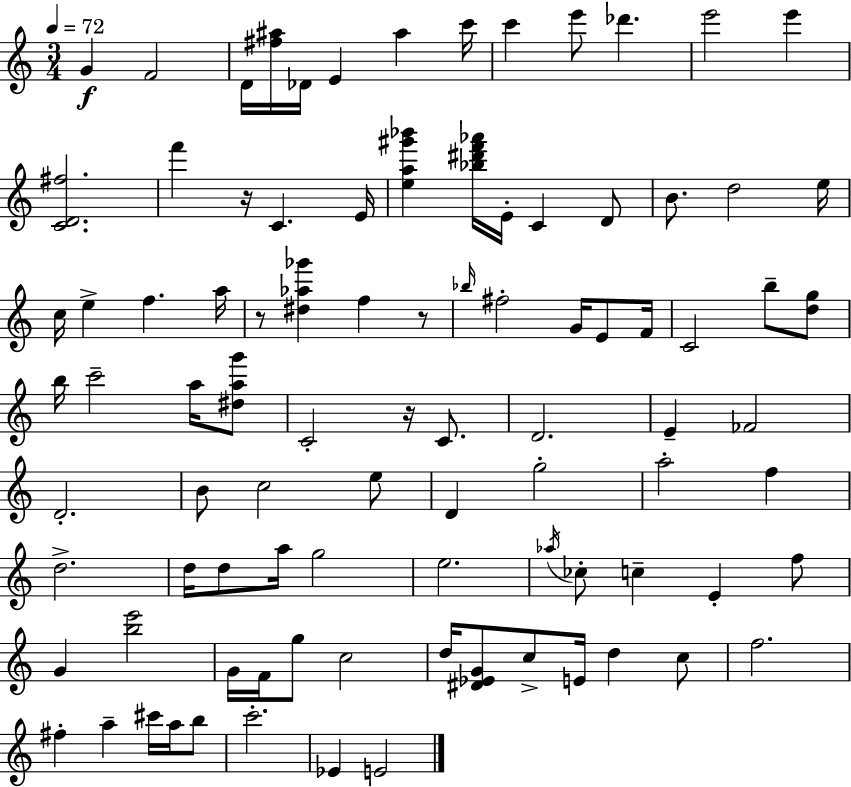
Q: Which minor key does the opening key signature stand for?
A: A minor